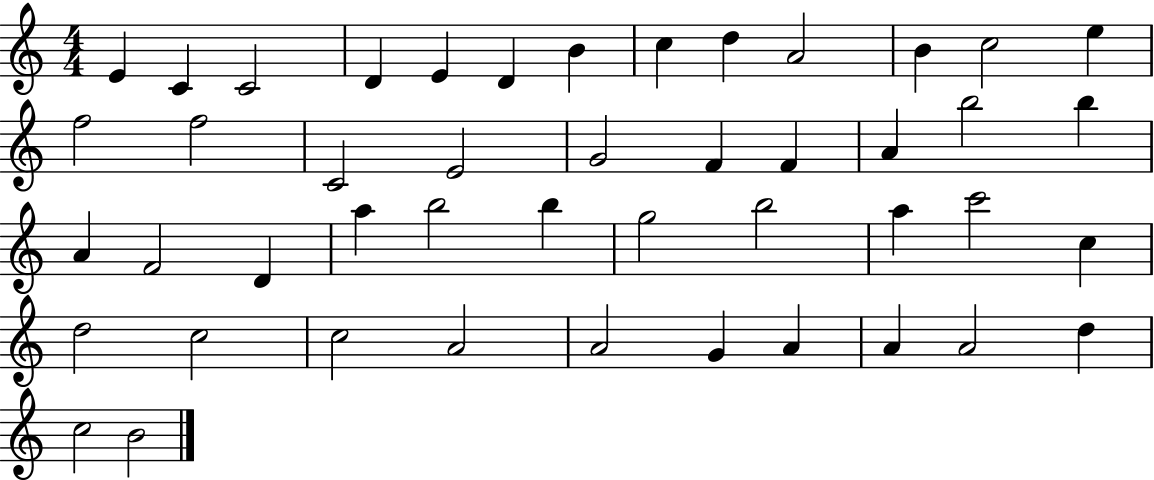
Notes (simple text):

E4/q C4/q C4/h D4/q E4/q D4/q B4/q C5/q D5/q A4/h B4/q C5/h E5/q F5/h F5/h C4/h E4/h G4/h F4/q F4/q A4/q B5/h B5/q A4/q F4/h D4/q A5/q B5/h B5/q G5/h B5/h A5/q C6/h C5/q D5/h C5/h C5/h A4/h A4/h G4/q A4/q A4/q A4/h D5/q C5/h B4/h